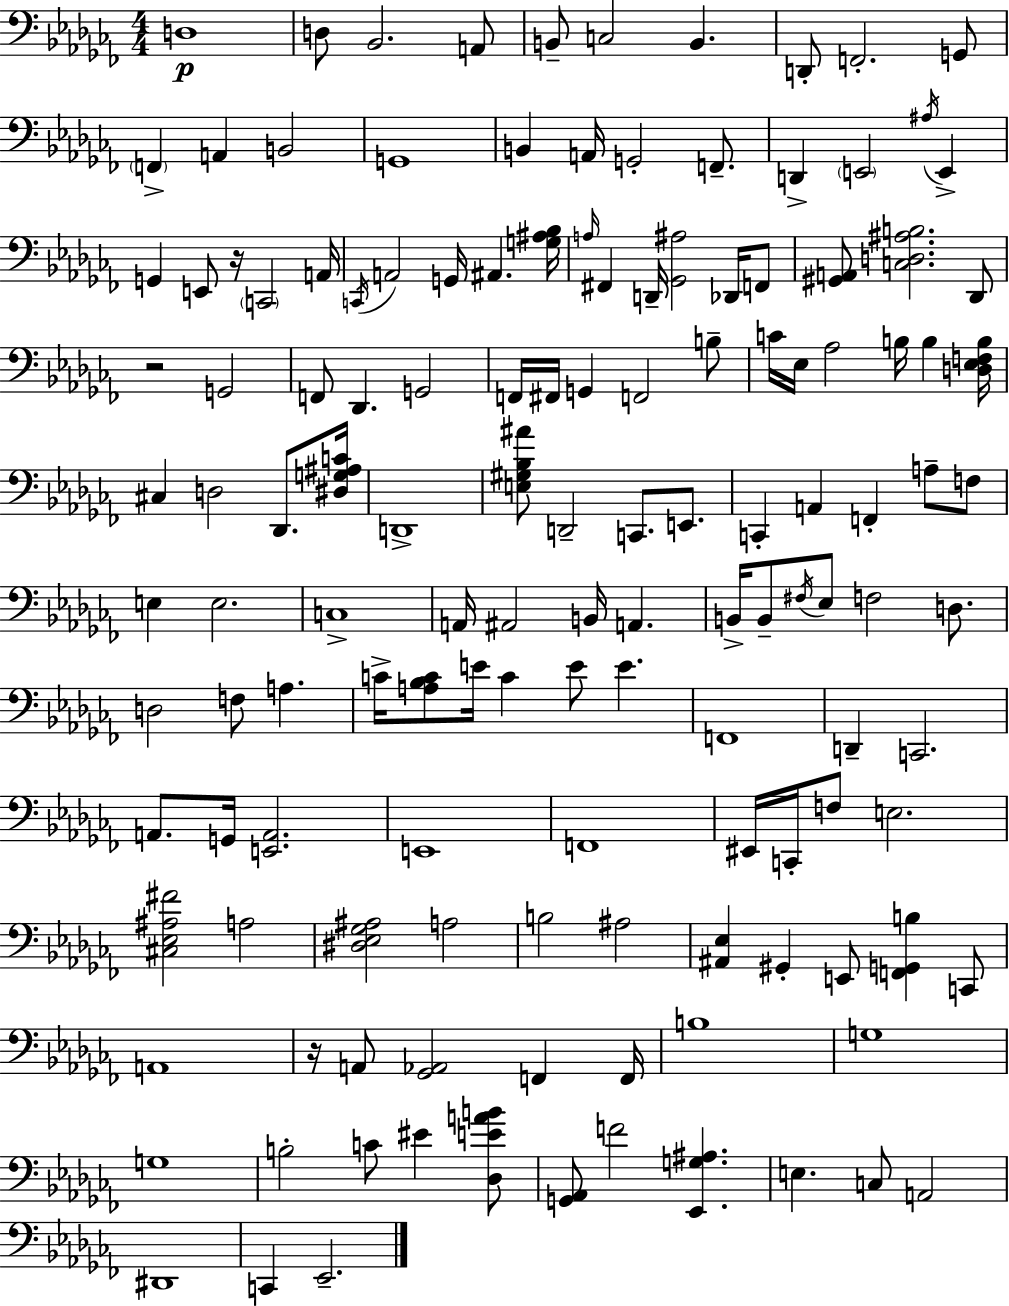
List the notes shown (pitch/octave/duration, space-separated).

D3/w D3/e Bb2/h. A2/e B2/e C3/h B2/q. D2/e F2/h. G2/e F2/q A2/q B2/h G2/w B2/q A2/s G2/h F2/e. D2/q E2/h {A#3/s} E2/q G2/q E2/e R/s C2/h A2/s {C2/s} A2/h G2/s A#2/q. [G3,A#3,Bb3]/s {A3/s} F#2/q D2/s [Gb2,A#3]/h Db2/s F2/e [G#2,A2]/e [C3,D3,A#3,B3]/h. Db2/e R/h G2/h F2/e Db2/q. G2/h F2/s F#2/s G2/q F2/h B3/e C4/s Eb3/s Ab3/h B3/s B3/q [D3,Eb3,F3,B3]/s C#3/q D3/h Db2/e. [D#3,G3,A#3,C4]/s D2/w [E3,G#3,Bb3,A#4]/e D2/h C2/e. E2/e. C2/q A2/q F2/q A3/e F3/e E3/q E3/h. C3/w A2/s A#2/h B2/s A2/q. B2/s B2/e {F#3/s} Eb3/e F3/h D3/e. D3/h F3/e A3/q. C4/s [A3,Bb3,C4]/e E4/s C4/q E4/e E4/q. F2/w D2/q C2/h. A2/e. G2/s [E2,A2]/h. E2/w F2/w E#2/s C2/s F3/e E3/h. [C#3,Eb3,A#3,F#4]/h A3/h [D#3,Eb3,Gb3,A#3]/h A3/h B3/h A#3/h [A#2,Eb3]/q G#2/q E2/e [F2,G2,B3]/q C2/e A2/w R/s A2/e [Gb2,Ab2]/h F2/q F2/s B3/w G3/w G3/w B3/h C4/e E#4/q [Db3,E4,A4,B4]/e [G2,Ab2]/e F4/h [Eb2,G3,A#3]/q. E3/q. C3/e A2/h D#2/w C2/q Eb2/h.